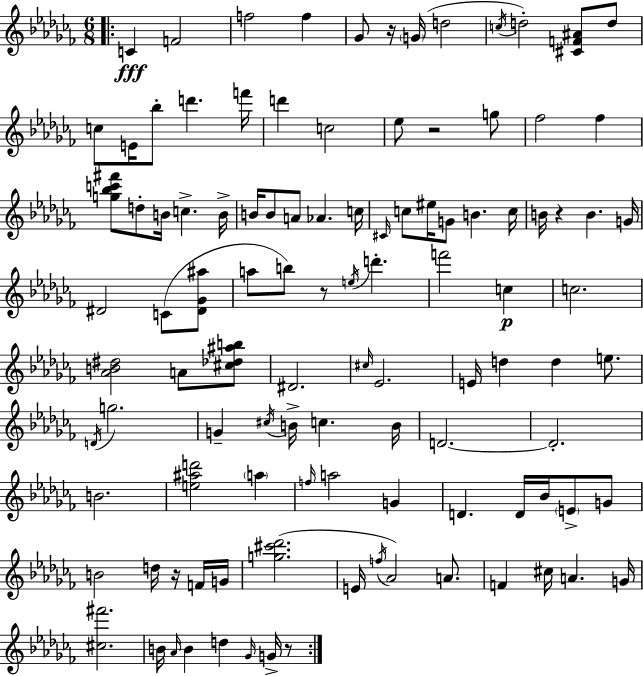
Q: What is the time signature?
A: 6/8